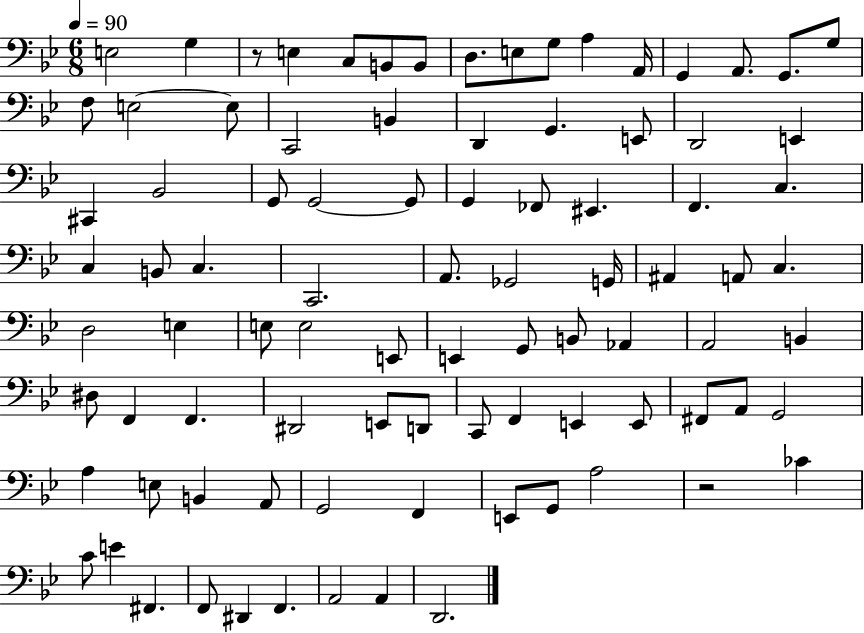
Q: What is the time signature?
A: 6/8